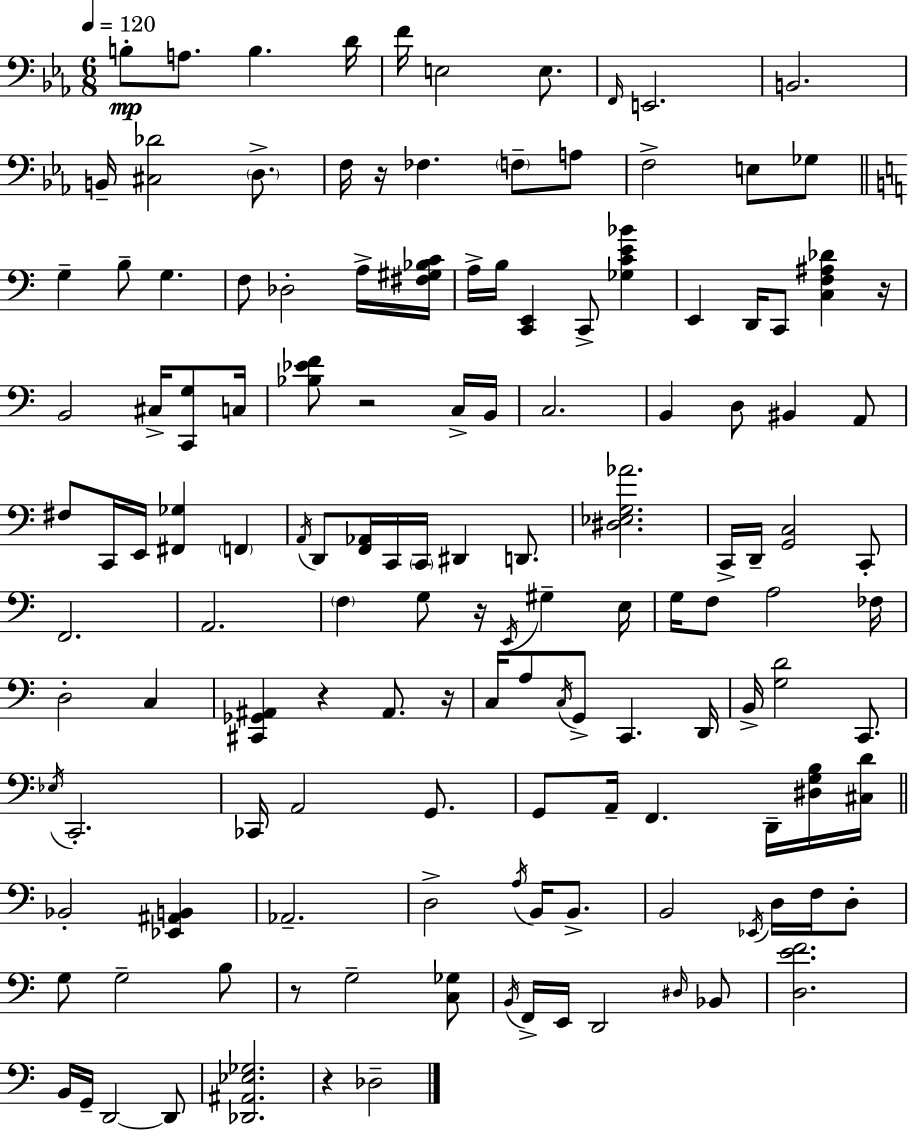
B3/e A3/e. B3/q. D4/s F4/s E3/h E3/e. {F2/s} E2/h. B2/h. B2/s [C#3,Db4]/h D3/e. F3/s R/s Fb3/q. F3/e A3/e F3/h E3/e Gb3/e G3/q B3/e G3/q. F3/e Db3/h A3/s [F#3,G#3,Bb3,C4]/s A3/s B3/s [C2,E2]/q C2/e [Gb3,C4,E4,Bb4]/q E2/q D2/s C2/e [C3,F3,A#3,Db4]/q R/s B2/h C#3/s [C2,G3]/e C3/s [Bb3,Eb4,F4]/e R/h C3/s B2/s C3/h. B2/q D3/e B#2/q A2/e F#3/e C2/s E2/s [F#2,Gb3]/q F2/q {A2/s} D2/e [F2,Ab2]/s C2/s C2/s D#2/q D2/e. [D#3,Eb3,G3,Ab4]/h. C2/s D2/s [G2,C3]/h C2/e F2/h. A2/h. F3/q G3/e R/s {E2/s} G#3/q E3/s G3/s F3/e A3/h Fb3/s D3/h C3/q [C#2,Gb2,A#2]/q R/q A#2/e. R/s C3/s A3/e {C3/s} G2/e C2/q. D2/s B2/s [G3,D4]/h C2/e. {Eb3/s} C2/h. Cb2/s A2/h G2/e. G2/e A2/s F2/q. D2/s [D#3,G3,B3]/s [C#3,D4]/s Bb2/h [Eb2,A#2,B2]/q Ab2/h. D3/h {A3/s} B2/s B2/e. B2/h {Eb2/s} D3/s F3/s D3/e G3/e G3/h B3/e R/e G3/h [C3,Gb3]/e {B2/s} F2/s E2/s D2/h {D#3/s} Bb2/e [D3,E4,F4]/h. B2/s G2/s D2/h D2/e [Db2,A#2,Eb3,Gb3]/h. R/q Db3/h